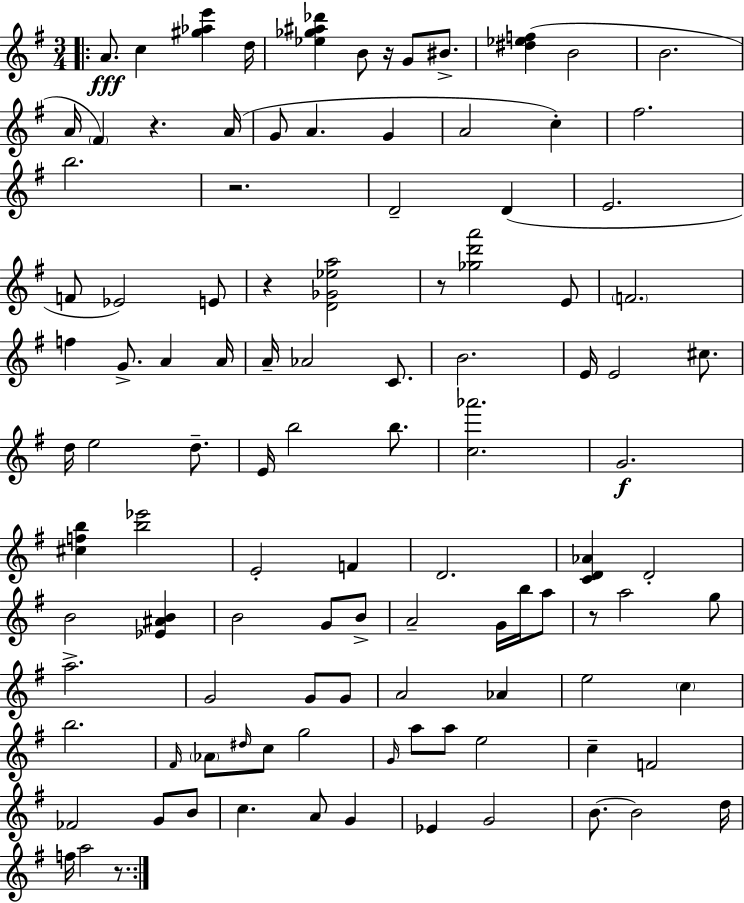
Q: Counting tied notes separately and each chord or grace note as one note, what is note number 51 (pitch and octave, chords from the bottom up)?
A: [C#5,F5,B5]